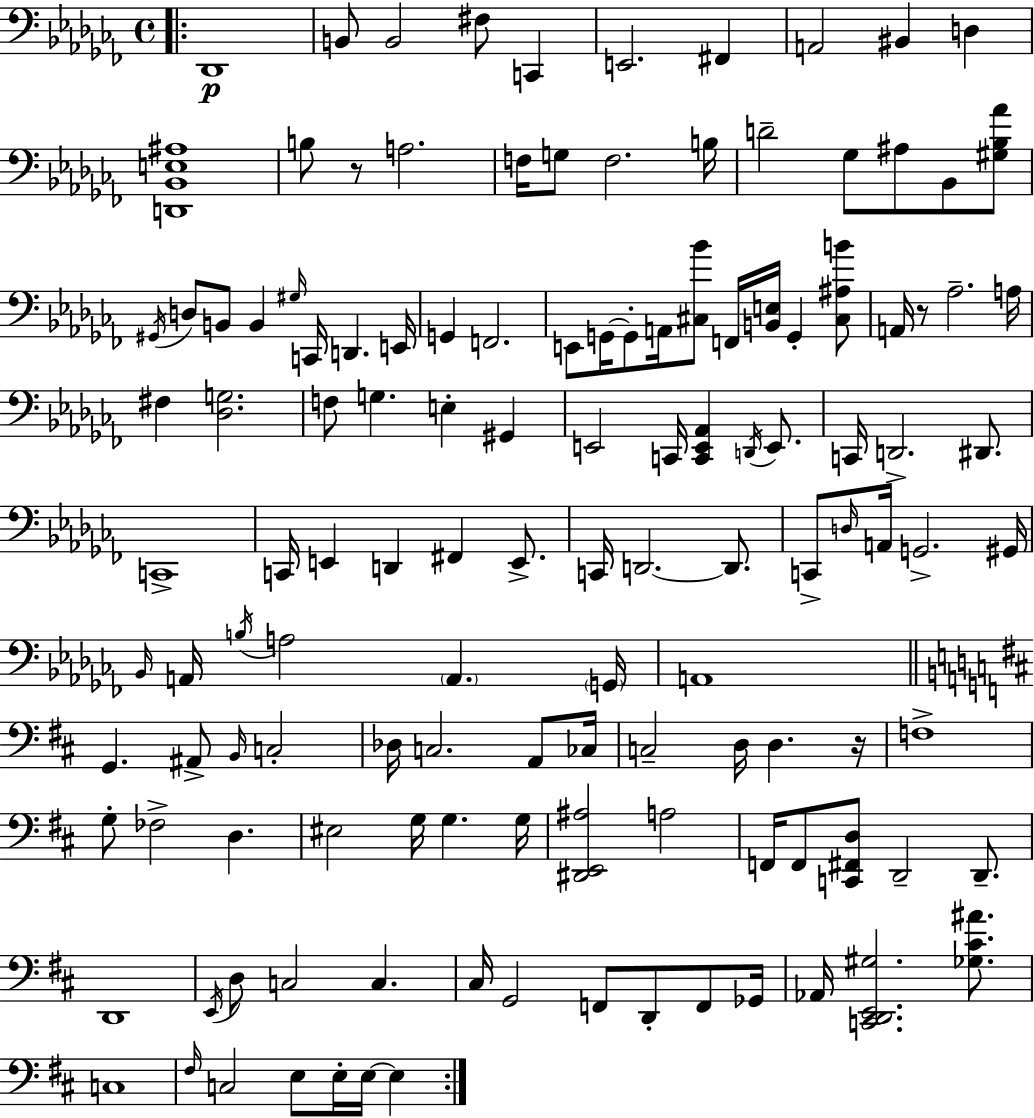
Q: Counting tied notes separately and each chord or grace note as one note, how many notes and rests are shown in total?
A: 129